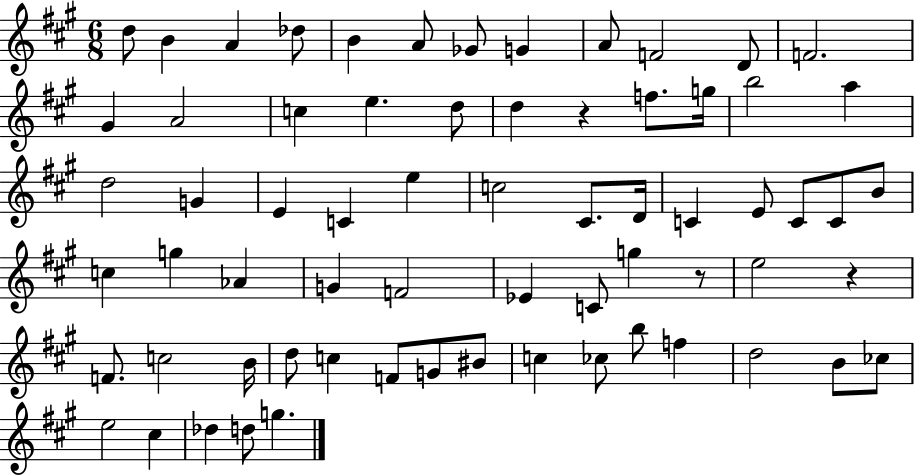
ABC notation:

X:1
T:
M:6/8
L:1/8
K:A
d B2 A2 _d | B2 A _G =G2 | A =F4 D | =F6 |
G2 A4 | =c2 e3 d | d2 z2 =f3/2 =g/2 | b4 a2 |
d4 =G2 | E2 =C2 e2 | =c4 ^C3/2 D/2 | =C2 E =C =C B |
=c2 =g2 _A2 | =G2 =F4 | _E2 =C =g2 z | e4 z2 |
=F3/2 =c4 B/2 | d =c2 =F =G ^B | =c2 _c b =f2 | d4 B _c |
e4 c2 | _d2 =d =g3 |]